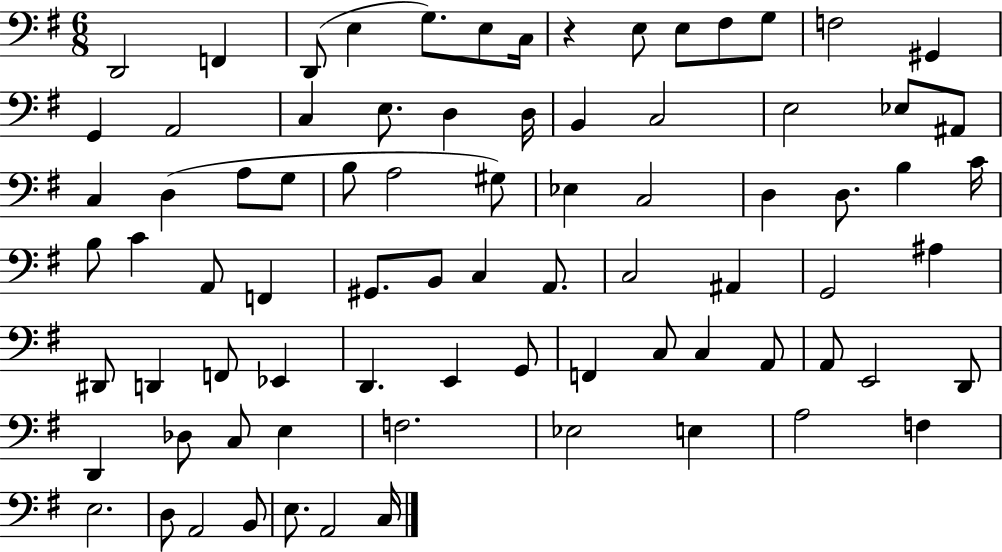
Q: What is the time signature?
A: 6/8